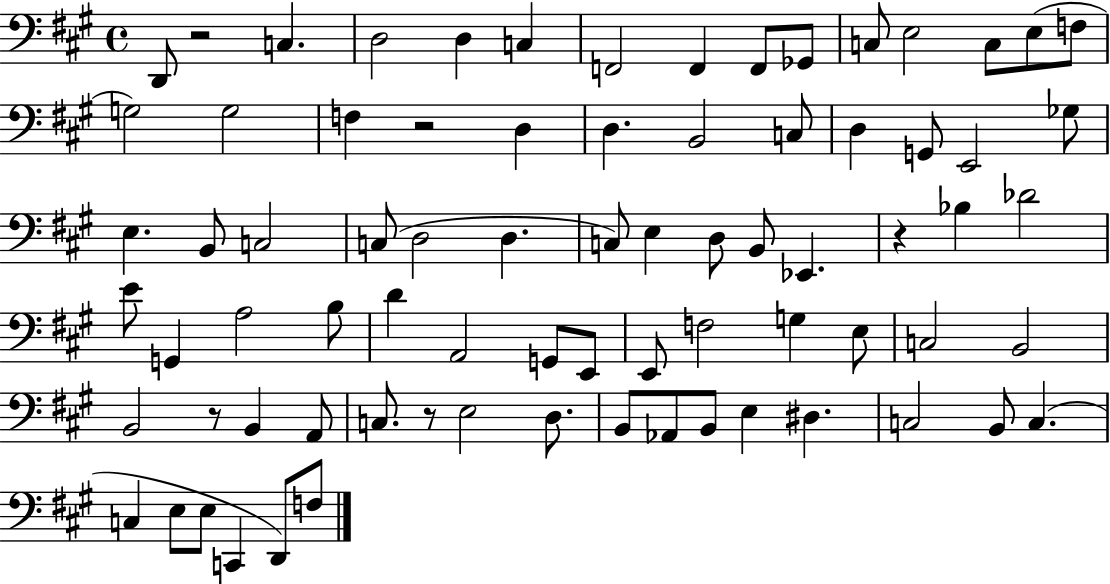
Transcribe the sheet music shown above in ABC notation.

X:1
T:
M:C
L:1/8
K:A clef=bass
D,, z4 =C,3 | D,4 D,2 =C,2 | =F,,4 =F,,2 =F,, _G,, | =C, E,4 =C, (E, =F, |
=G,4) =G,4 | =F,2 z4 D,2 | D,3 B,,4 =C, | D,2 =G,, E,,4 _G, |
E,3 B,, =C,4 | (=C, D,4 D,3 | =C,) E,2 D, B,, _E,,3 | z2 _B,2 _D4 |
E =G,,2 A,4 B, | D2 A,,4 =G,, E,, | E,, =F,4 =G,2 E, | =C,4 B,,4 |
B,,4 z B,,2 A,, | =C,3/2 z E,4 D,3/2 | B,, _A,, B,, E,2 ^D,3 | =C,4 B,, (=C,3 |
=C,2 E, E, =C,,2 D,,) =F, |]